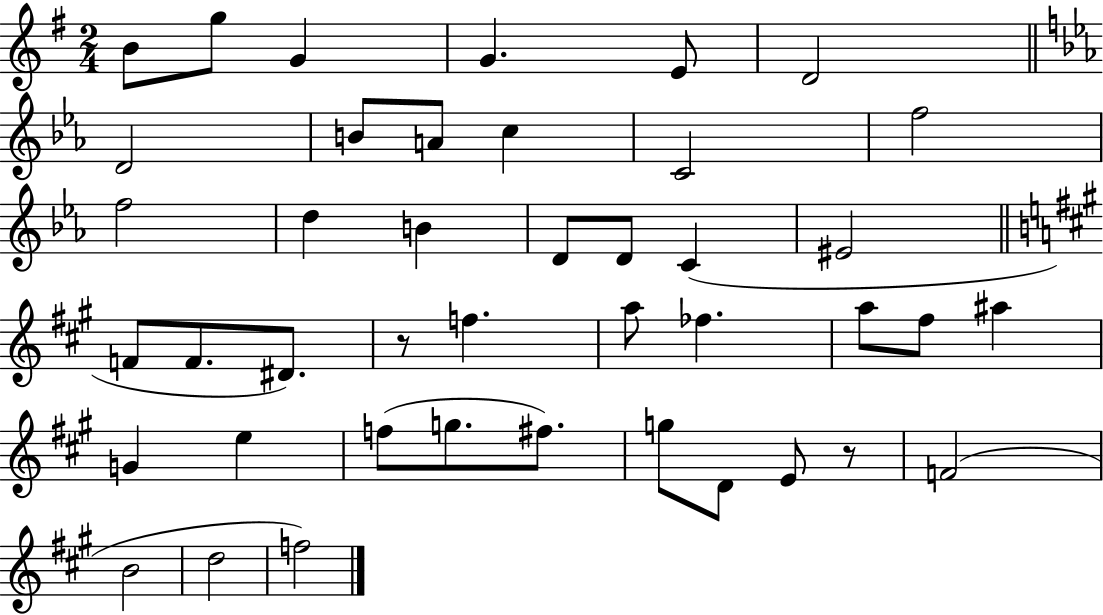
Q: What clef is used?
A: treble